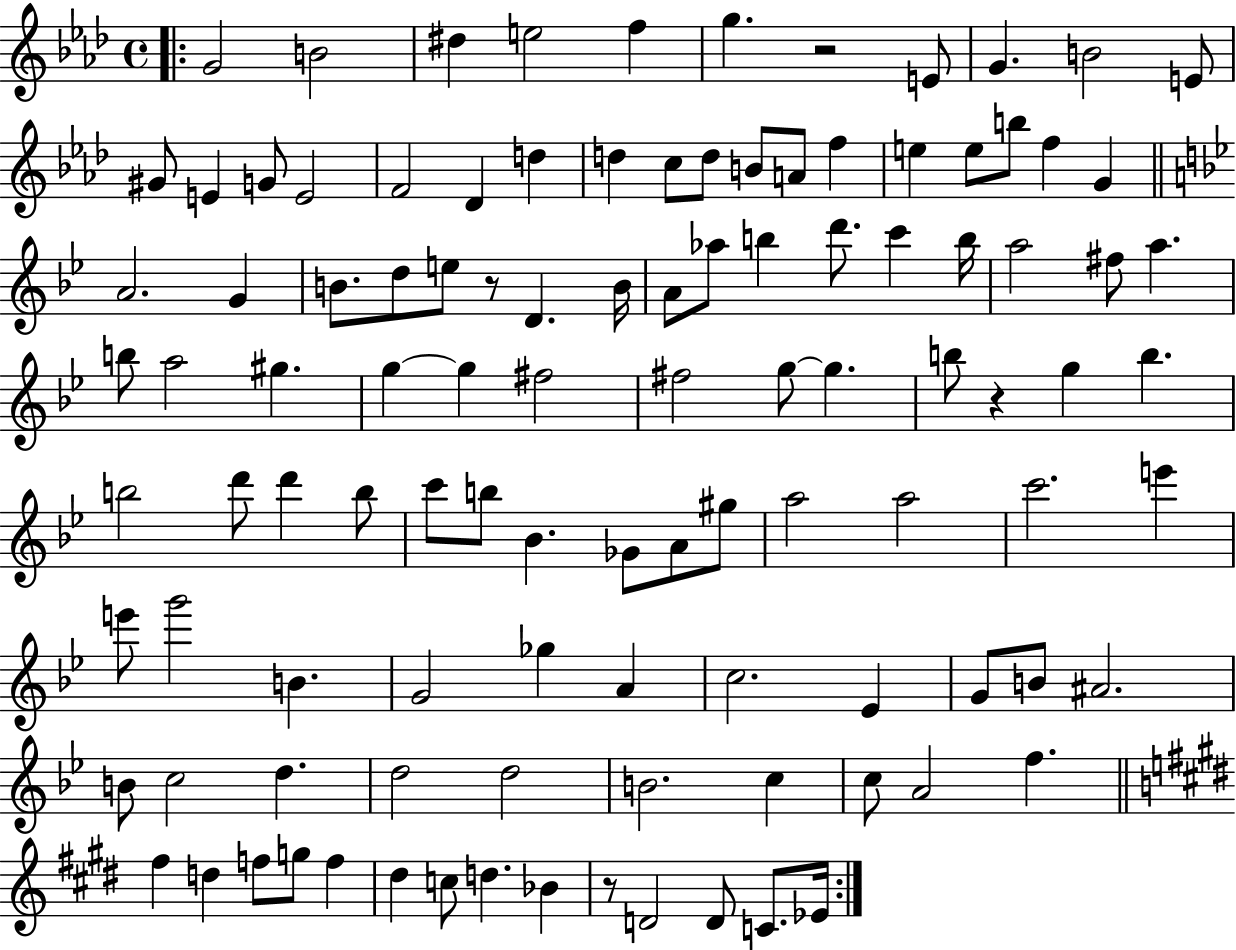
{
  \clef treble
  \time 4/4
  \defaultTimeSignature
  \key aes \major
  \repeat volta 2 { \bar ".|:" g'2 b'2 | dis''4 e''2 f''4 | g''4. r2 e'8 | g'4. b'2 e'8 | \break gis'8 e'4 g'8 e'2 | f'2 des'4 d''4 | d''4 c''8 d''8 b'8 a'8 f''4 | e''4 e''8 b''8 f''4 g'4 | \break \bar "||" \break \key g \minor a'2. g'4 | b'8. d''8 e''8 r8 d'4. b'16 | a'8 aes''8 b''4 d'''8. c'''4 b''16 | a''2 fis''8 a''4. | \break b''8 a''2 gis''4. | g''4~ g''4 fis''2 | fis''2 g''8~ g''4. | b''8 r4 g''4 b''4. | \break b''2 d'''8 d'''4 b''8 | c'''8 b''8 bes'4. ges'8 a'8 gis''8 | a''2 a''2 | c'''2. e'''4 | \break e'''8 g'''2 b'4. | g'2 ges''4 a'4 | c''2. ees'4 | g'8 b'8 ais'2. | \break b'8 c''2 d''4. | d''2 d''2 | b'2. c''4 | c''8 a'2 f''4. | \break \bar "||" \break \key e \major fis''4 d''4 f''8 g''8 f''4 | dis''4 c''8 d''4. bes'4 | r8 d'2 d'8 c'8. ees'16 | }
}